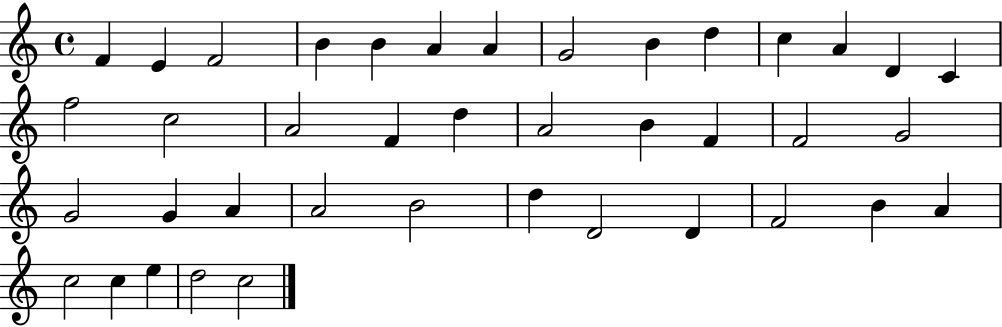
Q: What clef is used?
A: treble